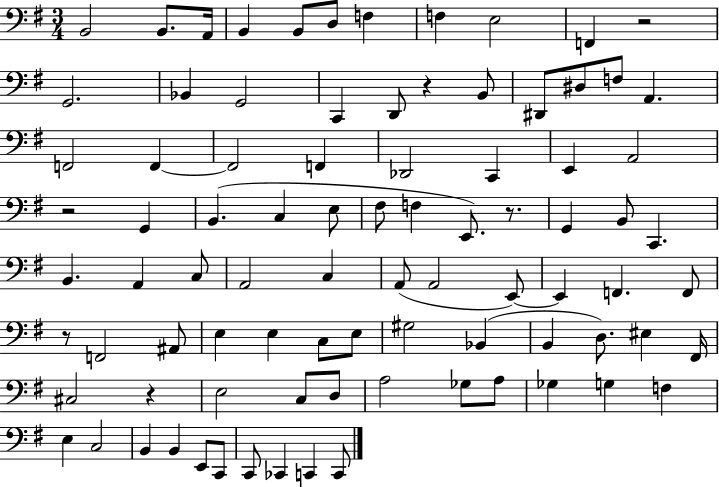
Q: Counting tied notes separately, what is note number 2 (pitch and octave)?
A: B2